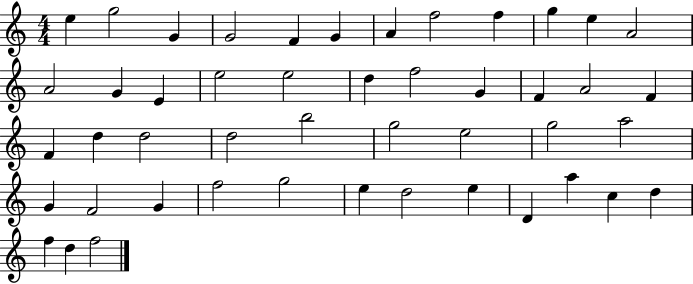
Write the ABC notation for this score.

X:1
T:
M:4/4
L:1/8
K:C
e2 g4 G2 | G4 F2 G2 | A2 f4 f2 | g2 e2 A4 |
A4 G2 E2 | e4 e4 | d2 f4 G2 | F2 A4 F2 |
F2 d2 d4 | d4 b4 | g4 e4 | g4 a4 |
G2 F4 G2 | f4 g4 | e2 d4 e2 | D2 a2 c2 d2 |
f2 d2 f4 |]